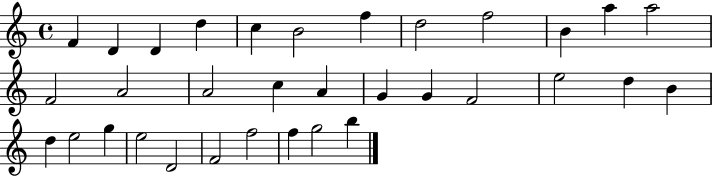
F4/q D4/q D4/q D5/q C5/q B4/h F5/q D5/h F5/h B4/q A5/q A5/h F4/h A4/h A4/h C5/q A4/q G4/q G4/q F4/h E5/h D5/q B4/q D5/q E5/h G5/q E5/h D4/h F4/h F5/h F5/q G5/h B5/q